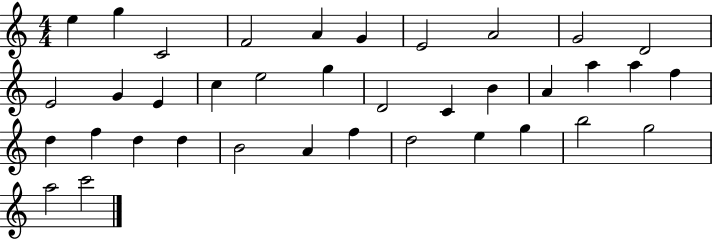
E5/q G5/q C4/h F4/h A4/q G4/q E4/h A4/h G4/h D4/h E4/h G4/q E4/q C5/q E5/h G5/q D4/h C4/q B4/q A4/q A5/q A5/q F5/q D5/q F5/q D5/q D5/q B4/h A4/q F5/q D5/h E5/q G5/q B5/h G5/h A5/h C6/h